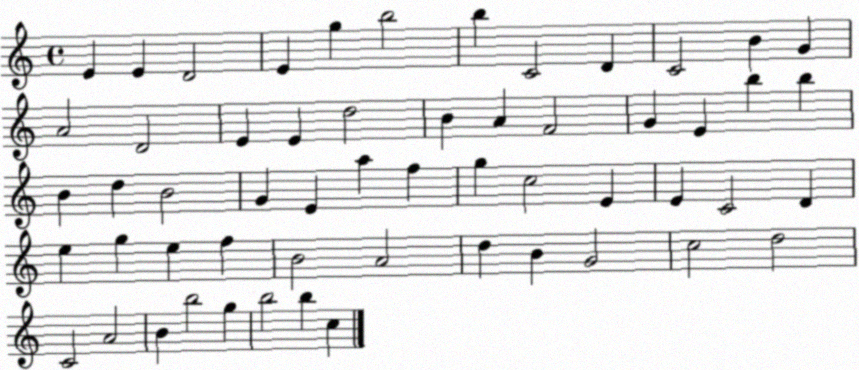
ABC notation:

X:1
T:
M:C
L:1/8
K:C
E2 E2 D4 | E2 g2 b4 | b2 C4 D2 | C4 B2 G2 |
A4 D4 | E2 E2 d4 | B2 A2 F4 | G2 E2 b2 b2 |
B2 d2 B4 | G2 E2 a2 f2 | g2 c4 E2 | E2 C4 D2 |
e2 g2 e2 f2 | B4 A4 | d2 B2 G4 | c4 d4 |
C4 A4 | B2 b4 g2 | b4 b2 c2 |]